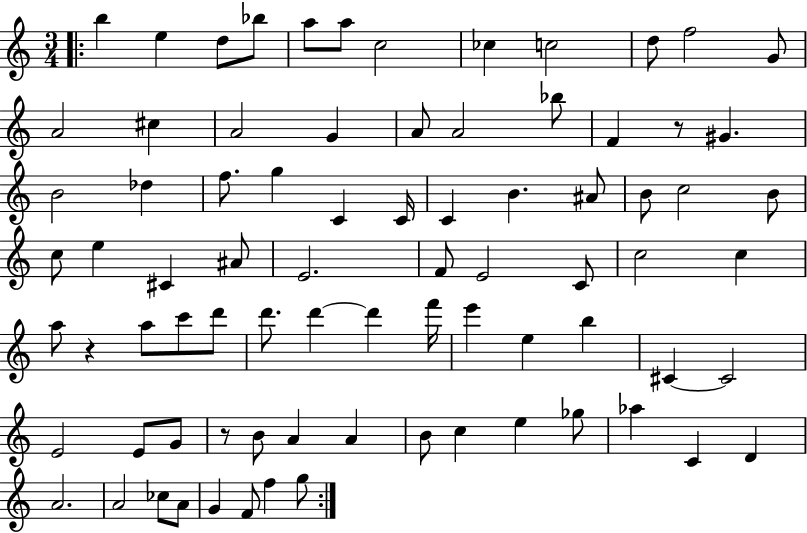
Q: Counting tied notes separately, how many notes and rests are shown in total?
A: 80